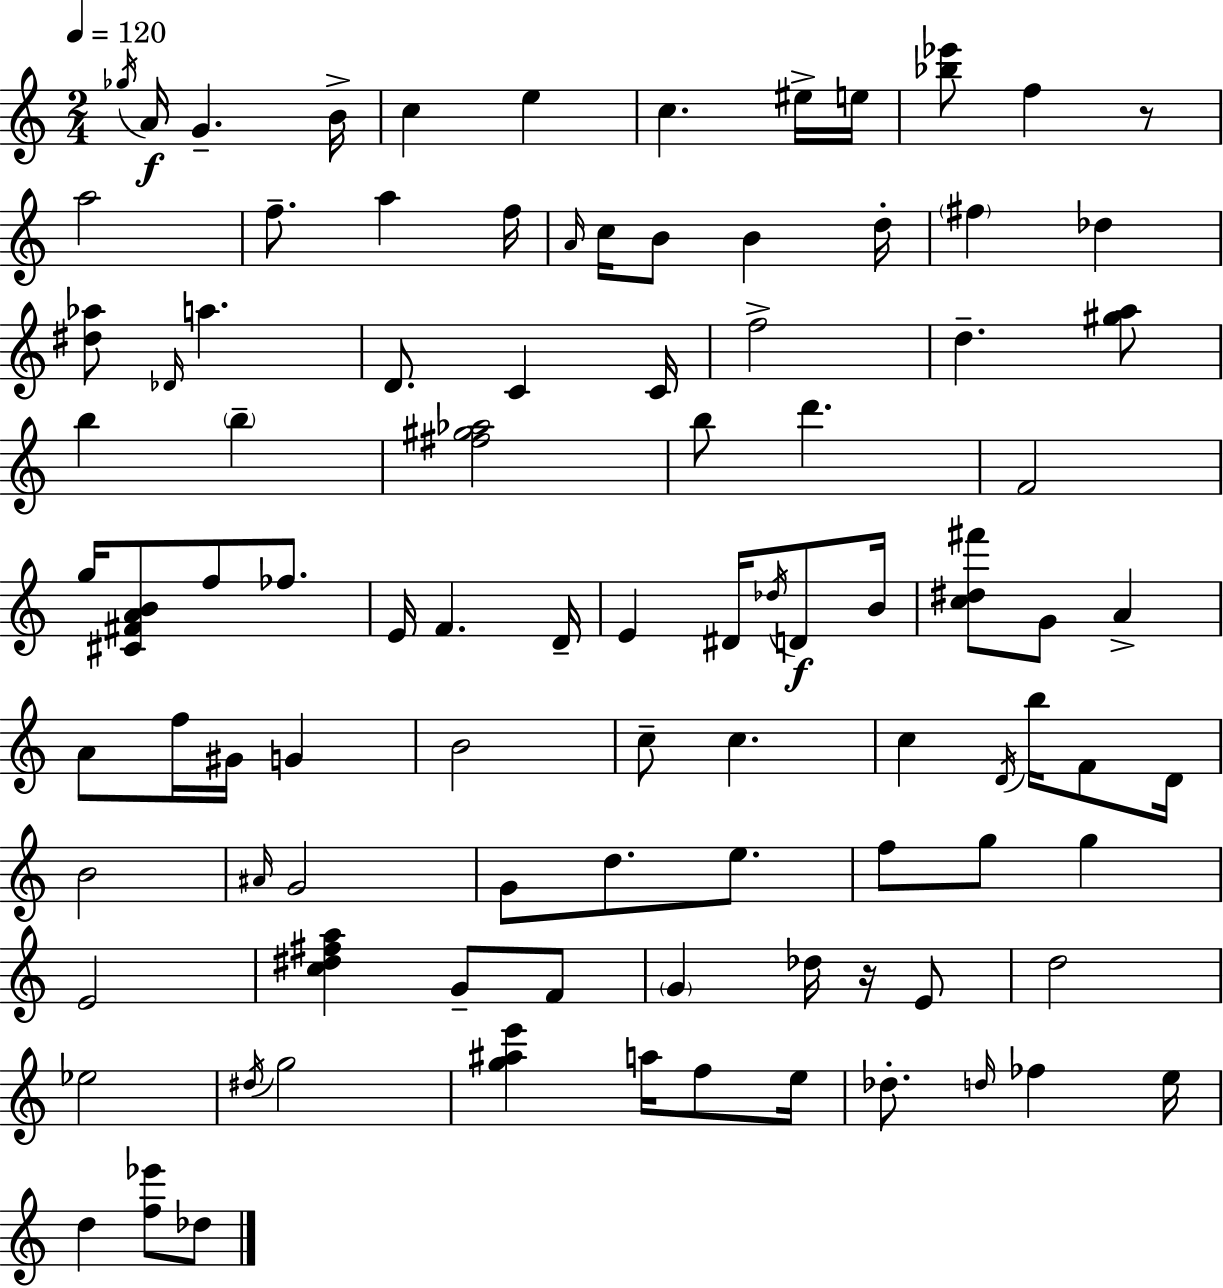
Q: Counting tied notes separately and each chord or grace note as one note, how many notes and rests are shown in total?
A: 97